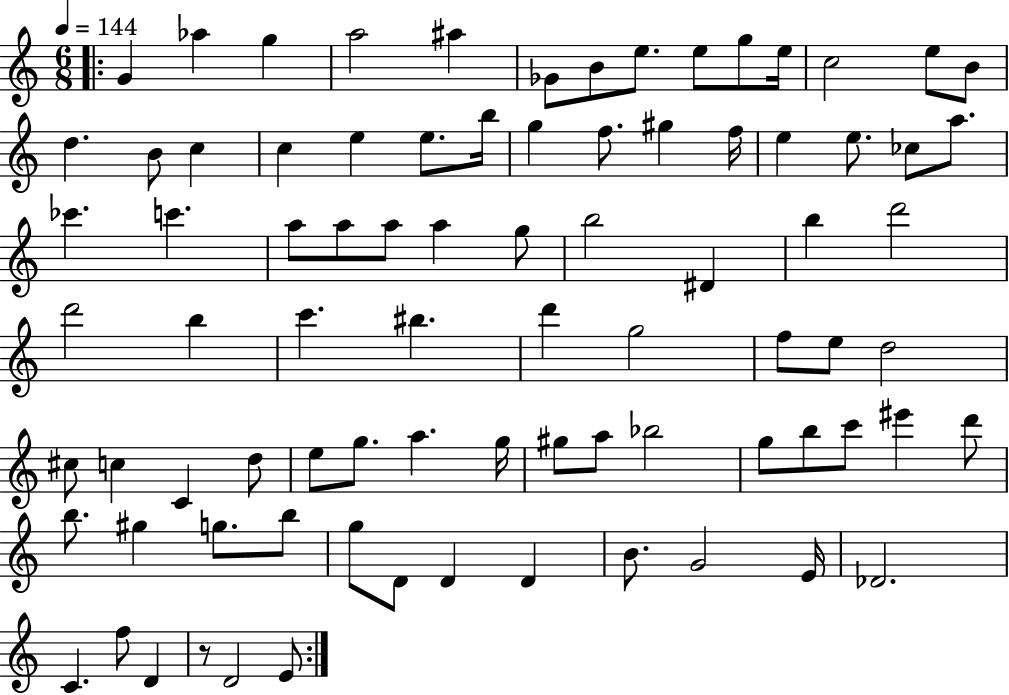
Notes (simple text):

G4/q Ab5/q G5/q A5/h A#5/q Gb4/e B4/e E5/e. E5/e G5/e E5/s C5/h E5/e B4/e D5/q. B4/e C5/q C5/q E5/q E5/e. B5/s G5/q F5/e. G#5/q F5/s E5/q E5/e. Cb5/e A5/e. Cb6/q. C6/q. A5/e A5/e A5/e A5/q G5/e B5/h D#4/q B5/q D6/h D6/h B5/q C6/q. B#5/q. D6/q G5/h F5/e E5/e D5/h C#5/e C5/q C4/q D5/e E5/e G5/e. A5/q. G5/s G#5/e A5/e Bb5/h G5/e B5/e C6/e E#6/q D6/e B5/e. G#5/q G5/e. B5/e G5/e D4/e D4/q D4/q B4/e. G4/h E4/s Db4/h. C4/q. F5/e D4/q R/e D4/h E4/e